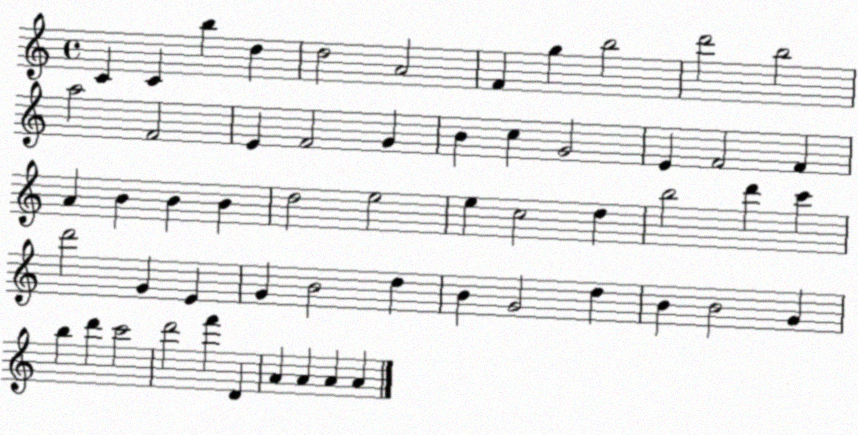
X:1
T:
M:C
L:1/8
K:C
C2 C2 b2 d2 | d4 A4 | F2 g2 b4 | d'4 b4 |
a4 F4 | E2 F4 G2 | B2 c2 G4 | E2 F4 F2 |
A2 B2 B2 B2 | d4 e4 | e2 c4 d2 | b4 d'2 c'2 |
d'4 G2 E2 | G2 B4 d2 | B2 G4 d2 | B2 B4 G2 |
b2 d'2 c'4 | d'4 f'2 D2 | A2 A2 A2 A2 |]